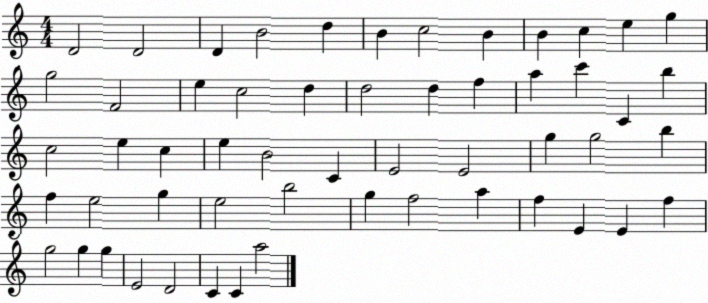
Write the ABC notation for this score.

X:1
T:
M:4/4
L:1/8
K:C
D4 D4 | D2 B4 d2 | B2 c4 B2 | B2 c2 e2 g2 |
g4 F4 | e2 c4 d2 | d4 d2 f2 | a2 c'2 C2 b2 |
c4 e2 c2 | e2 B4 C2 | E4 E4 | g2 g4 b2 |
f2 e4 g2 | e4 b4 | g2 f4 a2 | f2 E2 E2 f2 |
g4 g2 g2 | E4 D4 | C2 C2 a4 |]